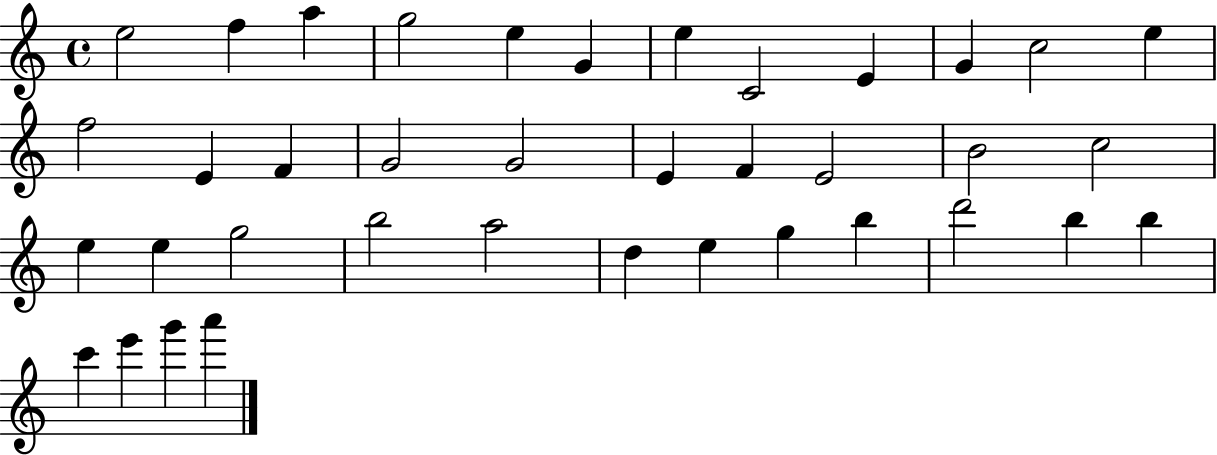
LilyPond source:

{
  \clef treble
  \time 4/4
  \defaultTimeSignature
  \key c \major
  e''2 f''4 a''4 | g''2 e''4 g'4 | e''4 c'2 e'4 | g'4 c''2 e''4 | \break f''2 e'4 f'4 | g'2 g'2 | e'4 f'4 e'2 | b'2 c''2 | \break e''4 e''4 g''2 | b''2 a''2 | d''4 e''4 g''4 b''4 | d'''2 b''4 b''4 | \break c'''4 e'''4 g'''4 a'''4 | \bar "|."
}